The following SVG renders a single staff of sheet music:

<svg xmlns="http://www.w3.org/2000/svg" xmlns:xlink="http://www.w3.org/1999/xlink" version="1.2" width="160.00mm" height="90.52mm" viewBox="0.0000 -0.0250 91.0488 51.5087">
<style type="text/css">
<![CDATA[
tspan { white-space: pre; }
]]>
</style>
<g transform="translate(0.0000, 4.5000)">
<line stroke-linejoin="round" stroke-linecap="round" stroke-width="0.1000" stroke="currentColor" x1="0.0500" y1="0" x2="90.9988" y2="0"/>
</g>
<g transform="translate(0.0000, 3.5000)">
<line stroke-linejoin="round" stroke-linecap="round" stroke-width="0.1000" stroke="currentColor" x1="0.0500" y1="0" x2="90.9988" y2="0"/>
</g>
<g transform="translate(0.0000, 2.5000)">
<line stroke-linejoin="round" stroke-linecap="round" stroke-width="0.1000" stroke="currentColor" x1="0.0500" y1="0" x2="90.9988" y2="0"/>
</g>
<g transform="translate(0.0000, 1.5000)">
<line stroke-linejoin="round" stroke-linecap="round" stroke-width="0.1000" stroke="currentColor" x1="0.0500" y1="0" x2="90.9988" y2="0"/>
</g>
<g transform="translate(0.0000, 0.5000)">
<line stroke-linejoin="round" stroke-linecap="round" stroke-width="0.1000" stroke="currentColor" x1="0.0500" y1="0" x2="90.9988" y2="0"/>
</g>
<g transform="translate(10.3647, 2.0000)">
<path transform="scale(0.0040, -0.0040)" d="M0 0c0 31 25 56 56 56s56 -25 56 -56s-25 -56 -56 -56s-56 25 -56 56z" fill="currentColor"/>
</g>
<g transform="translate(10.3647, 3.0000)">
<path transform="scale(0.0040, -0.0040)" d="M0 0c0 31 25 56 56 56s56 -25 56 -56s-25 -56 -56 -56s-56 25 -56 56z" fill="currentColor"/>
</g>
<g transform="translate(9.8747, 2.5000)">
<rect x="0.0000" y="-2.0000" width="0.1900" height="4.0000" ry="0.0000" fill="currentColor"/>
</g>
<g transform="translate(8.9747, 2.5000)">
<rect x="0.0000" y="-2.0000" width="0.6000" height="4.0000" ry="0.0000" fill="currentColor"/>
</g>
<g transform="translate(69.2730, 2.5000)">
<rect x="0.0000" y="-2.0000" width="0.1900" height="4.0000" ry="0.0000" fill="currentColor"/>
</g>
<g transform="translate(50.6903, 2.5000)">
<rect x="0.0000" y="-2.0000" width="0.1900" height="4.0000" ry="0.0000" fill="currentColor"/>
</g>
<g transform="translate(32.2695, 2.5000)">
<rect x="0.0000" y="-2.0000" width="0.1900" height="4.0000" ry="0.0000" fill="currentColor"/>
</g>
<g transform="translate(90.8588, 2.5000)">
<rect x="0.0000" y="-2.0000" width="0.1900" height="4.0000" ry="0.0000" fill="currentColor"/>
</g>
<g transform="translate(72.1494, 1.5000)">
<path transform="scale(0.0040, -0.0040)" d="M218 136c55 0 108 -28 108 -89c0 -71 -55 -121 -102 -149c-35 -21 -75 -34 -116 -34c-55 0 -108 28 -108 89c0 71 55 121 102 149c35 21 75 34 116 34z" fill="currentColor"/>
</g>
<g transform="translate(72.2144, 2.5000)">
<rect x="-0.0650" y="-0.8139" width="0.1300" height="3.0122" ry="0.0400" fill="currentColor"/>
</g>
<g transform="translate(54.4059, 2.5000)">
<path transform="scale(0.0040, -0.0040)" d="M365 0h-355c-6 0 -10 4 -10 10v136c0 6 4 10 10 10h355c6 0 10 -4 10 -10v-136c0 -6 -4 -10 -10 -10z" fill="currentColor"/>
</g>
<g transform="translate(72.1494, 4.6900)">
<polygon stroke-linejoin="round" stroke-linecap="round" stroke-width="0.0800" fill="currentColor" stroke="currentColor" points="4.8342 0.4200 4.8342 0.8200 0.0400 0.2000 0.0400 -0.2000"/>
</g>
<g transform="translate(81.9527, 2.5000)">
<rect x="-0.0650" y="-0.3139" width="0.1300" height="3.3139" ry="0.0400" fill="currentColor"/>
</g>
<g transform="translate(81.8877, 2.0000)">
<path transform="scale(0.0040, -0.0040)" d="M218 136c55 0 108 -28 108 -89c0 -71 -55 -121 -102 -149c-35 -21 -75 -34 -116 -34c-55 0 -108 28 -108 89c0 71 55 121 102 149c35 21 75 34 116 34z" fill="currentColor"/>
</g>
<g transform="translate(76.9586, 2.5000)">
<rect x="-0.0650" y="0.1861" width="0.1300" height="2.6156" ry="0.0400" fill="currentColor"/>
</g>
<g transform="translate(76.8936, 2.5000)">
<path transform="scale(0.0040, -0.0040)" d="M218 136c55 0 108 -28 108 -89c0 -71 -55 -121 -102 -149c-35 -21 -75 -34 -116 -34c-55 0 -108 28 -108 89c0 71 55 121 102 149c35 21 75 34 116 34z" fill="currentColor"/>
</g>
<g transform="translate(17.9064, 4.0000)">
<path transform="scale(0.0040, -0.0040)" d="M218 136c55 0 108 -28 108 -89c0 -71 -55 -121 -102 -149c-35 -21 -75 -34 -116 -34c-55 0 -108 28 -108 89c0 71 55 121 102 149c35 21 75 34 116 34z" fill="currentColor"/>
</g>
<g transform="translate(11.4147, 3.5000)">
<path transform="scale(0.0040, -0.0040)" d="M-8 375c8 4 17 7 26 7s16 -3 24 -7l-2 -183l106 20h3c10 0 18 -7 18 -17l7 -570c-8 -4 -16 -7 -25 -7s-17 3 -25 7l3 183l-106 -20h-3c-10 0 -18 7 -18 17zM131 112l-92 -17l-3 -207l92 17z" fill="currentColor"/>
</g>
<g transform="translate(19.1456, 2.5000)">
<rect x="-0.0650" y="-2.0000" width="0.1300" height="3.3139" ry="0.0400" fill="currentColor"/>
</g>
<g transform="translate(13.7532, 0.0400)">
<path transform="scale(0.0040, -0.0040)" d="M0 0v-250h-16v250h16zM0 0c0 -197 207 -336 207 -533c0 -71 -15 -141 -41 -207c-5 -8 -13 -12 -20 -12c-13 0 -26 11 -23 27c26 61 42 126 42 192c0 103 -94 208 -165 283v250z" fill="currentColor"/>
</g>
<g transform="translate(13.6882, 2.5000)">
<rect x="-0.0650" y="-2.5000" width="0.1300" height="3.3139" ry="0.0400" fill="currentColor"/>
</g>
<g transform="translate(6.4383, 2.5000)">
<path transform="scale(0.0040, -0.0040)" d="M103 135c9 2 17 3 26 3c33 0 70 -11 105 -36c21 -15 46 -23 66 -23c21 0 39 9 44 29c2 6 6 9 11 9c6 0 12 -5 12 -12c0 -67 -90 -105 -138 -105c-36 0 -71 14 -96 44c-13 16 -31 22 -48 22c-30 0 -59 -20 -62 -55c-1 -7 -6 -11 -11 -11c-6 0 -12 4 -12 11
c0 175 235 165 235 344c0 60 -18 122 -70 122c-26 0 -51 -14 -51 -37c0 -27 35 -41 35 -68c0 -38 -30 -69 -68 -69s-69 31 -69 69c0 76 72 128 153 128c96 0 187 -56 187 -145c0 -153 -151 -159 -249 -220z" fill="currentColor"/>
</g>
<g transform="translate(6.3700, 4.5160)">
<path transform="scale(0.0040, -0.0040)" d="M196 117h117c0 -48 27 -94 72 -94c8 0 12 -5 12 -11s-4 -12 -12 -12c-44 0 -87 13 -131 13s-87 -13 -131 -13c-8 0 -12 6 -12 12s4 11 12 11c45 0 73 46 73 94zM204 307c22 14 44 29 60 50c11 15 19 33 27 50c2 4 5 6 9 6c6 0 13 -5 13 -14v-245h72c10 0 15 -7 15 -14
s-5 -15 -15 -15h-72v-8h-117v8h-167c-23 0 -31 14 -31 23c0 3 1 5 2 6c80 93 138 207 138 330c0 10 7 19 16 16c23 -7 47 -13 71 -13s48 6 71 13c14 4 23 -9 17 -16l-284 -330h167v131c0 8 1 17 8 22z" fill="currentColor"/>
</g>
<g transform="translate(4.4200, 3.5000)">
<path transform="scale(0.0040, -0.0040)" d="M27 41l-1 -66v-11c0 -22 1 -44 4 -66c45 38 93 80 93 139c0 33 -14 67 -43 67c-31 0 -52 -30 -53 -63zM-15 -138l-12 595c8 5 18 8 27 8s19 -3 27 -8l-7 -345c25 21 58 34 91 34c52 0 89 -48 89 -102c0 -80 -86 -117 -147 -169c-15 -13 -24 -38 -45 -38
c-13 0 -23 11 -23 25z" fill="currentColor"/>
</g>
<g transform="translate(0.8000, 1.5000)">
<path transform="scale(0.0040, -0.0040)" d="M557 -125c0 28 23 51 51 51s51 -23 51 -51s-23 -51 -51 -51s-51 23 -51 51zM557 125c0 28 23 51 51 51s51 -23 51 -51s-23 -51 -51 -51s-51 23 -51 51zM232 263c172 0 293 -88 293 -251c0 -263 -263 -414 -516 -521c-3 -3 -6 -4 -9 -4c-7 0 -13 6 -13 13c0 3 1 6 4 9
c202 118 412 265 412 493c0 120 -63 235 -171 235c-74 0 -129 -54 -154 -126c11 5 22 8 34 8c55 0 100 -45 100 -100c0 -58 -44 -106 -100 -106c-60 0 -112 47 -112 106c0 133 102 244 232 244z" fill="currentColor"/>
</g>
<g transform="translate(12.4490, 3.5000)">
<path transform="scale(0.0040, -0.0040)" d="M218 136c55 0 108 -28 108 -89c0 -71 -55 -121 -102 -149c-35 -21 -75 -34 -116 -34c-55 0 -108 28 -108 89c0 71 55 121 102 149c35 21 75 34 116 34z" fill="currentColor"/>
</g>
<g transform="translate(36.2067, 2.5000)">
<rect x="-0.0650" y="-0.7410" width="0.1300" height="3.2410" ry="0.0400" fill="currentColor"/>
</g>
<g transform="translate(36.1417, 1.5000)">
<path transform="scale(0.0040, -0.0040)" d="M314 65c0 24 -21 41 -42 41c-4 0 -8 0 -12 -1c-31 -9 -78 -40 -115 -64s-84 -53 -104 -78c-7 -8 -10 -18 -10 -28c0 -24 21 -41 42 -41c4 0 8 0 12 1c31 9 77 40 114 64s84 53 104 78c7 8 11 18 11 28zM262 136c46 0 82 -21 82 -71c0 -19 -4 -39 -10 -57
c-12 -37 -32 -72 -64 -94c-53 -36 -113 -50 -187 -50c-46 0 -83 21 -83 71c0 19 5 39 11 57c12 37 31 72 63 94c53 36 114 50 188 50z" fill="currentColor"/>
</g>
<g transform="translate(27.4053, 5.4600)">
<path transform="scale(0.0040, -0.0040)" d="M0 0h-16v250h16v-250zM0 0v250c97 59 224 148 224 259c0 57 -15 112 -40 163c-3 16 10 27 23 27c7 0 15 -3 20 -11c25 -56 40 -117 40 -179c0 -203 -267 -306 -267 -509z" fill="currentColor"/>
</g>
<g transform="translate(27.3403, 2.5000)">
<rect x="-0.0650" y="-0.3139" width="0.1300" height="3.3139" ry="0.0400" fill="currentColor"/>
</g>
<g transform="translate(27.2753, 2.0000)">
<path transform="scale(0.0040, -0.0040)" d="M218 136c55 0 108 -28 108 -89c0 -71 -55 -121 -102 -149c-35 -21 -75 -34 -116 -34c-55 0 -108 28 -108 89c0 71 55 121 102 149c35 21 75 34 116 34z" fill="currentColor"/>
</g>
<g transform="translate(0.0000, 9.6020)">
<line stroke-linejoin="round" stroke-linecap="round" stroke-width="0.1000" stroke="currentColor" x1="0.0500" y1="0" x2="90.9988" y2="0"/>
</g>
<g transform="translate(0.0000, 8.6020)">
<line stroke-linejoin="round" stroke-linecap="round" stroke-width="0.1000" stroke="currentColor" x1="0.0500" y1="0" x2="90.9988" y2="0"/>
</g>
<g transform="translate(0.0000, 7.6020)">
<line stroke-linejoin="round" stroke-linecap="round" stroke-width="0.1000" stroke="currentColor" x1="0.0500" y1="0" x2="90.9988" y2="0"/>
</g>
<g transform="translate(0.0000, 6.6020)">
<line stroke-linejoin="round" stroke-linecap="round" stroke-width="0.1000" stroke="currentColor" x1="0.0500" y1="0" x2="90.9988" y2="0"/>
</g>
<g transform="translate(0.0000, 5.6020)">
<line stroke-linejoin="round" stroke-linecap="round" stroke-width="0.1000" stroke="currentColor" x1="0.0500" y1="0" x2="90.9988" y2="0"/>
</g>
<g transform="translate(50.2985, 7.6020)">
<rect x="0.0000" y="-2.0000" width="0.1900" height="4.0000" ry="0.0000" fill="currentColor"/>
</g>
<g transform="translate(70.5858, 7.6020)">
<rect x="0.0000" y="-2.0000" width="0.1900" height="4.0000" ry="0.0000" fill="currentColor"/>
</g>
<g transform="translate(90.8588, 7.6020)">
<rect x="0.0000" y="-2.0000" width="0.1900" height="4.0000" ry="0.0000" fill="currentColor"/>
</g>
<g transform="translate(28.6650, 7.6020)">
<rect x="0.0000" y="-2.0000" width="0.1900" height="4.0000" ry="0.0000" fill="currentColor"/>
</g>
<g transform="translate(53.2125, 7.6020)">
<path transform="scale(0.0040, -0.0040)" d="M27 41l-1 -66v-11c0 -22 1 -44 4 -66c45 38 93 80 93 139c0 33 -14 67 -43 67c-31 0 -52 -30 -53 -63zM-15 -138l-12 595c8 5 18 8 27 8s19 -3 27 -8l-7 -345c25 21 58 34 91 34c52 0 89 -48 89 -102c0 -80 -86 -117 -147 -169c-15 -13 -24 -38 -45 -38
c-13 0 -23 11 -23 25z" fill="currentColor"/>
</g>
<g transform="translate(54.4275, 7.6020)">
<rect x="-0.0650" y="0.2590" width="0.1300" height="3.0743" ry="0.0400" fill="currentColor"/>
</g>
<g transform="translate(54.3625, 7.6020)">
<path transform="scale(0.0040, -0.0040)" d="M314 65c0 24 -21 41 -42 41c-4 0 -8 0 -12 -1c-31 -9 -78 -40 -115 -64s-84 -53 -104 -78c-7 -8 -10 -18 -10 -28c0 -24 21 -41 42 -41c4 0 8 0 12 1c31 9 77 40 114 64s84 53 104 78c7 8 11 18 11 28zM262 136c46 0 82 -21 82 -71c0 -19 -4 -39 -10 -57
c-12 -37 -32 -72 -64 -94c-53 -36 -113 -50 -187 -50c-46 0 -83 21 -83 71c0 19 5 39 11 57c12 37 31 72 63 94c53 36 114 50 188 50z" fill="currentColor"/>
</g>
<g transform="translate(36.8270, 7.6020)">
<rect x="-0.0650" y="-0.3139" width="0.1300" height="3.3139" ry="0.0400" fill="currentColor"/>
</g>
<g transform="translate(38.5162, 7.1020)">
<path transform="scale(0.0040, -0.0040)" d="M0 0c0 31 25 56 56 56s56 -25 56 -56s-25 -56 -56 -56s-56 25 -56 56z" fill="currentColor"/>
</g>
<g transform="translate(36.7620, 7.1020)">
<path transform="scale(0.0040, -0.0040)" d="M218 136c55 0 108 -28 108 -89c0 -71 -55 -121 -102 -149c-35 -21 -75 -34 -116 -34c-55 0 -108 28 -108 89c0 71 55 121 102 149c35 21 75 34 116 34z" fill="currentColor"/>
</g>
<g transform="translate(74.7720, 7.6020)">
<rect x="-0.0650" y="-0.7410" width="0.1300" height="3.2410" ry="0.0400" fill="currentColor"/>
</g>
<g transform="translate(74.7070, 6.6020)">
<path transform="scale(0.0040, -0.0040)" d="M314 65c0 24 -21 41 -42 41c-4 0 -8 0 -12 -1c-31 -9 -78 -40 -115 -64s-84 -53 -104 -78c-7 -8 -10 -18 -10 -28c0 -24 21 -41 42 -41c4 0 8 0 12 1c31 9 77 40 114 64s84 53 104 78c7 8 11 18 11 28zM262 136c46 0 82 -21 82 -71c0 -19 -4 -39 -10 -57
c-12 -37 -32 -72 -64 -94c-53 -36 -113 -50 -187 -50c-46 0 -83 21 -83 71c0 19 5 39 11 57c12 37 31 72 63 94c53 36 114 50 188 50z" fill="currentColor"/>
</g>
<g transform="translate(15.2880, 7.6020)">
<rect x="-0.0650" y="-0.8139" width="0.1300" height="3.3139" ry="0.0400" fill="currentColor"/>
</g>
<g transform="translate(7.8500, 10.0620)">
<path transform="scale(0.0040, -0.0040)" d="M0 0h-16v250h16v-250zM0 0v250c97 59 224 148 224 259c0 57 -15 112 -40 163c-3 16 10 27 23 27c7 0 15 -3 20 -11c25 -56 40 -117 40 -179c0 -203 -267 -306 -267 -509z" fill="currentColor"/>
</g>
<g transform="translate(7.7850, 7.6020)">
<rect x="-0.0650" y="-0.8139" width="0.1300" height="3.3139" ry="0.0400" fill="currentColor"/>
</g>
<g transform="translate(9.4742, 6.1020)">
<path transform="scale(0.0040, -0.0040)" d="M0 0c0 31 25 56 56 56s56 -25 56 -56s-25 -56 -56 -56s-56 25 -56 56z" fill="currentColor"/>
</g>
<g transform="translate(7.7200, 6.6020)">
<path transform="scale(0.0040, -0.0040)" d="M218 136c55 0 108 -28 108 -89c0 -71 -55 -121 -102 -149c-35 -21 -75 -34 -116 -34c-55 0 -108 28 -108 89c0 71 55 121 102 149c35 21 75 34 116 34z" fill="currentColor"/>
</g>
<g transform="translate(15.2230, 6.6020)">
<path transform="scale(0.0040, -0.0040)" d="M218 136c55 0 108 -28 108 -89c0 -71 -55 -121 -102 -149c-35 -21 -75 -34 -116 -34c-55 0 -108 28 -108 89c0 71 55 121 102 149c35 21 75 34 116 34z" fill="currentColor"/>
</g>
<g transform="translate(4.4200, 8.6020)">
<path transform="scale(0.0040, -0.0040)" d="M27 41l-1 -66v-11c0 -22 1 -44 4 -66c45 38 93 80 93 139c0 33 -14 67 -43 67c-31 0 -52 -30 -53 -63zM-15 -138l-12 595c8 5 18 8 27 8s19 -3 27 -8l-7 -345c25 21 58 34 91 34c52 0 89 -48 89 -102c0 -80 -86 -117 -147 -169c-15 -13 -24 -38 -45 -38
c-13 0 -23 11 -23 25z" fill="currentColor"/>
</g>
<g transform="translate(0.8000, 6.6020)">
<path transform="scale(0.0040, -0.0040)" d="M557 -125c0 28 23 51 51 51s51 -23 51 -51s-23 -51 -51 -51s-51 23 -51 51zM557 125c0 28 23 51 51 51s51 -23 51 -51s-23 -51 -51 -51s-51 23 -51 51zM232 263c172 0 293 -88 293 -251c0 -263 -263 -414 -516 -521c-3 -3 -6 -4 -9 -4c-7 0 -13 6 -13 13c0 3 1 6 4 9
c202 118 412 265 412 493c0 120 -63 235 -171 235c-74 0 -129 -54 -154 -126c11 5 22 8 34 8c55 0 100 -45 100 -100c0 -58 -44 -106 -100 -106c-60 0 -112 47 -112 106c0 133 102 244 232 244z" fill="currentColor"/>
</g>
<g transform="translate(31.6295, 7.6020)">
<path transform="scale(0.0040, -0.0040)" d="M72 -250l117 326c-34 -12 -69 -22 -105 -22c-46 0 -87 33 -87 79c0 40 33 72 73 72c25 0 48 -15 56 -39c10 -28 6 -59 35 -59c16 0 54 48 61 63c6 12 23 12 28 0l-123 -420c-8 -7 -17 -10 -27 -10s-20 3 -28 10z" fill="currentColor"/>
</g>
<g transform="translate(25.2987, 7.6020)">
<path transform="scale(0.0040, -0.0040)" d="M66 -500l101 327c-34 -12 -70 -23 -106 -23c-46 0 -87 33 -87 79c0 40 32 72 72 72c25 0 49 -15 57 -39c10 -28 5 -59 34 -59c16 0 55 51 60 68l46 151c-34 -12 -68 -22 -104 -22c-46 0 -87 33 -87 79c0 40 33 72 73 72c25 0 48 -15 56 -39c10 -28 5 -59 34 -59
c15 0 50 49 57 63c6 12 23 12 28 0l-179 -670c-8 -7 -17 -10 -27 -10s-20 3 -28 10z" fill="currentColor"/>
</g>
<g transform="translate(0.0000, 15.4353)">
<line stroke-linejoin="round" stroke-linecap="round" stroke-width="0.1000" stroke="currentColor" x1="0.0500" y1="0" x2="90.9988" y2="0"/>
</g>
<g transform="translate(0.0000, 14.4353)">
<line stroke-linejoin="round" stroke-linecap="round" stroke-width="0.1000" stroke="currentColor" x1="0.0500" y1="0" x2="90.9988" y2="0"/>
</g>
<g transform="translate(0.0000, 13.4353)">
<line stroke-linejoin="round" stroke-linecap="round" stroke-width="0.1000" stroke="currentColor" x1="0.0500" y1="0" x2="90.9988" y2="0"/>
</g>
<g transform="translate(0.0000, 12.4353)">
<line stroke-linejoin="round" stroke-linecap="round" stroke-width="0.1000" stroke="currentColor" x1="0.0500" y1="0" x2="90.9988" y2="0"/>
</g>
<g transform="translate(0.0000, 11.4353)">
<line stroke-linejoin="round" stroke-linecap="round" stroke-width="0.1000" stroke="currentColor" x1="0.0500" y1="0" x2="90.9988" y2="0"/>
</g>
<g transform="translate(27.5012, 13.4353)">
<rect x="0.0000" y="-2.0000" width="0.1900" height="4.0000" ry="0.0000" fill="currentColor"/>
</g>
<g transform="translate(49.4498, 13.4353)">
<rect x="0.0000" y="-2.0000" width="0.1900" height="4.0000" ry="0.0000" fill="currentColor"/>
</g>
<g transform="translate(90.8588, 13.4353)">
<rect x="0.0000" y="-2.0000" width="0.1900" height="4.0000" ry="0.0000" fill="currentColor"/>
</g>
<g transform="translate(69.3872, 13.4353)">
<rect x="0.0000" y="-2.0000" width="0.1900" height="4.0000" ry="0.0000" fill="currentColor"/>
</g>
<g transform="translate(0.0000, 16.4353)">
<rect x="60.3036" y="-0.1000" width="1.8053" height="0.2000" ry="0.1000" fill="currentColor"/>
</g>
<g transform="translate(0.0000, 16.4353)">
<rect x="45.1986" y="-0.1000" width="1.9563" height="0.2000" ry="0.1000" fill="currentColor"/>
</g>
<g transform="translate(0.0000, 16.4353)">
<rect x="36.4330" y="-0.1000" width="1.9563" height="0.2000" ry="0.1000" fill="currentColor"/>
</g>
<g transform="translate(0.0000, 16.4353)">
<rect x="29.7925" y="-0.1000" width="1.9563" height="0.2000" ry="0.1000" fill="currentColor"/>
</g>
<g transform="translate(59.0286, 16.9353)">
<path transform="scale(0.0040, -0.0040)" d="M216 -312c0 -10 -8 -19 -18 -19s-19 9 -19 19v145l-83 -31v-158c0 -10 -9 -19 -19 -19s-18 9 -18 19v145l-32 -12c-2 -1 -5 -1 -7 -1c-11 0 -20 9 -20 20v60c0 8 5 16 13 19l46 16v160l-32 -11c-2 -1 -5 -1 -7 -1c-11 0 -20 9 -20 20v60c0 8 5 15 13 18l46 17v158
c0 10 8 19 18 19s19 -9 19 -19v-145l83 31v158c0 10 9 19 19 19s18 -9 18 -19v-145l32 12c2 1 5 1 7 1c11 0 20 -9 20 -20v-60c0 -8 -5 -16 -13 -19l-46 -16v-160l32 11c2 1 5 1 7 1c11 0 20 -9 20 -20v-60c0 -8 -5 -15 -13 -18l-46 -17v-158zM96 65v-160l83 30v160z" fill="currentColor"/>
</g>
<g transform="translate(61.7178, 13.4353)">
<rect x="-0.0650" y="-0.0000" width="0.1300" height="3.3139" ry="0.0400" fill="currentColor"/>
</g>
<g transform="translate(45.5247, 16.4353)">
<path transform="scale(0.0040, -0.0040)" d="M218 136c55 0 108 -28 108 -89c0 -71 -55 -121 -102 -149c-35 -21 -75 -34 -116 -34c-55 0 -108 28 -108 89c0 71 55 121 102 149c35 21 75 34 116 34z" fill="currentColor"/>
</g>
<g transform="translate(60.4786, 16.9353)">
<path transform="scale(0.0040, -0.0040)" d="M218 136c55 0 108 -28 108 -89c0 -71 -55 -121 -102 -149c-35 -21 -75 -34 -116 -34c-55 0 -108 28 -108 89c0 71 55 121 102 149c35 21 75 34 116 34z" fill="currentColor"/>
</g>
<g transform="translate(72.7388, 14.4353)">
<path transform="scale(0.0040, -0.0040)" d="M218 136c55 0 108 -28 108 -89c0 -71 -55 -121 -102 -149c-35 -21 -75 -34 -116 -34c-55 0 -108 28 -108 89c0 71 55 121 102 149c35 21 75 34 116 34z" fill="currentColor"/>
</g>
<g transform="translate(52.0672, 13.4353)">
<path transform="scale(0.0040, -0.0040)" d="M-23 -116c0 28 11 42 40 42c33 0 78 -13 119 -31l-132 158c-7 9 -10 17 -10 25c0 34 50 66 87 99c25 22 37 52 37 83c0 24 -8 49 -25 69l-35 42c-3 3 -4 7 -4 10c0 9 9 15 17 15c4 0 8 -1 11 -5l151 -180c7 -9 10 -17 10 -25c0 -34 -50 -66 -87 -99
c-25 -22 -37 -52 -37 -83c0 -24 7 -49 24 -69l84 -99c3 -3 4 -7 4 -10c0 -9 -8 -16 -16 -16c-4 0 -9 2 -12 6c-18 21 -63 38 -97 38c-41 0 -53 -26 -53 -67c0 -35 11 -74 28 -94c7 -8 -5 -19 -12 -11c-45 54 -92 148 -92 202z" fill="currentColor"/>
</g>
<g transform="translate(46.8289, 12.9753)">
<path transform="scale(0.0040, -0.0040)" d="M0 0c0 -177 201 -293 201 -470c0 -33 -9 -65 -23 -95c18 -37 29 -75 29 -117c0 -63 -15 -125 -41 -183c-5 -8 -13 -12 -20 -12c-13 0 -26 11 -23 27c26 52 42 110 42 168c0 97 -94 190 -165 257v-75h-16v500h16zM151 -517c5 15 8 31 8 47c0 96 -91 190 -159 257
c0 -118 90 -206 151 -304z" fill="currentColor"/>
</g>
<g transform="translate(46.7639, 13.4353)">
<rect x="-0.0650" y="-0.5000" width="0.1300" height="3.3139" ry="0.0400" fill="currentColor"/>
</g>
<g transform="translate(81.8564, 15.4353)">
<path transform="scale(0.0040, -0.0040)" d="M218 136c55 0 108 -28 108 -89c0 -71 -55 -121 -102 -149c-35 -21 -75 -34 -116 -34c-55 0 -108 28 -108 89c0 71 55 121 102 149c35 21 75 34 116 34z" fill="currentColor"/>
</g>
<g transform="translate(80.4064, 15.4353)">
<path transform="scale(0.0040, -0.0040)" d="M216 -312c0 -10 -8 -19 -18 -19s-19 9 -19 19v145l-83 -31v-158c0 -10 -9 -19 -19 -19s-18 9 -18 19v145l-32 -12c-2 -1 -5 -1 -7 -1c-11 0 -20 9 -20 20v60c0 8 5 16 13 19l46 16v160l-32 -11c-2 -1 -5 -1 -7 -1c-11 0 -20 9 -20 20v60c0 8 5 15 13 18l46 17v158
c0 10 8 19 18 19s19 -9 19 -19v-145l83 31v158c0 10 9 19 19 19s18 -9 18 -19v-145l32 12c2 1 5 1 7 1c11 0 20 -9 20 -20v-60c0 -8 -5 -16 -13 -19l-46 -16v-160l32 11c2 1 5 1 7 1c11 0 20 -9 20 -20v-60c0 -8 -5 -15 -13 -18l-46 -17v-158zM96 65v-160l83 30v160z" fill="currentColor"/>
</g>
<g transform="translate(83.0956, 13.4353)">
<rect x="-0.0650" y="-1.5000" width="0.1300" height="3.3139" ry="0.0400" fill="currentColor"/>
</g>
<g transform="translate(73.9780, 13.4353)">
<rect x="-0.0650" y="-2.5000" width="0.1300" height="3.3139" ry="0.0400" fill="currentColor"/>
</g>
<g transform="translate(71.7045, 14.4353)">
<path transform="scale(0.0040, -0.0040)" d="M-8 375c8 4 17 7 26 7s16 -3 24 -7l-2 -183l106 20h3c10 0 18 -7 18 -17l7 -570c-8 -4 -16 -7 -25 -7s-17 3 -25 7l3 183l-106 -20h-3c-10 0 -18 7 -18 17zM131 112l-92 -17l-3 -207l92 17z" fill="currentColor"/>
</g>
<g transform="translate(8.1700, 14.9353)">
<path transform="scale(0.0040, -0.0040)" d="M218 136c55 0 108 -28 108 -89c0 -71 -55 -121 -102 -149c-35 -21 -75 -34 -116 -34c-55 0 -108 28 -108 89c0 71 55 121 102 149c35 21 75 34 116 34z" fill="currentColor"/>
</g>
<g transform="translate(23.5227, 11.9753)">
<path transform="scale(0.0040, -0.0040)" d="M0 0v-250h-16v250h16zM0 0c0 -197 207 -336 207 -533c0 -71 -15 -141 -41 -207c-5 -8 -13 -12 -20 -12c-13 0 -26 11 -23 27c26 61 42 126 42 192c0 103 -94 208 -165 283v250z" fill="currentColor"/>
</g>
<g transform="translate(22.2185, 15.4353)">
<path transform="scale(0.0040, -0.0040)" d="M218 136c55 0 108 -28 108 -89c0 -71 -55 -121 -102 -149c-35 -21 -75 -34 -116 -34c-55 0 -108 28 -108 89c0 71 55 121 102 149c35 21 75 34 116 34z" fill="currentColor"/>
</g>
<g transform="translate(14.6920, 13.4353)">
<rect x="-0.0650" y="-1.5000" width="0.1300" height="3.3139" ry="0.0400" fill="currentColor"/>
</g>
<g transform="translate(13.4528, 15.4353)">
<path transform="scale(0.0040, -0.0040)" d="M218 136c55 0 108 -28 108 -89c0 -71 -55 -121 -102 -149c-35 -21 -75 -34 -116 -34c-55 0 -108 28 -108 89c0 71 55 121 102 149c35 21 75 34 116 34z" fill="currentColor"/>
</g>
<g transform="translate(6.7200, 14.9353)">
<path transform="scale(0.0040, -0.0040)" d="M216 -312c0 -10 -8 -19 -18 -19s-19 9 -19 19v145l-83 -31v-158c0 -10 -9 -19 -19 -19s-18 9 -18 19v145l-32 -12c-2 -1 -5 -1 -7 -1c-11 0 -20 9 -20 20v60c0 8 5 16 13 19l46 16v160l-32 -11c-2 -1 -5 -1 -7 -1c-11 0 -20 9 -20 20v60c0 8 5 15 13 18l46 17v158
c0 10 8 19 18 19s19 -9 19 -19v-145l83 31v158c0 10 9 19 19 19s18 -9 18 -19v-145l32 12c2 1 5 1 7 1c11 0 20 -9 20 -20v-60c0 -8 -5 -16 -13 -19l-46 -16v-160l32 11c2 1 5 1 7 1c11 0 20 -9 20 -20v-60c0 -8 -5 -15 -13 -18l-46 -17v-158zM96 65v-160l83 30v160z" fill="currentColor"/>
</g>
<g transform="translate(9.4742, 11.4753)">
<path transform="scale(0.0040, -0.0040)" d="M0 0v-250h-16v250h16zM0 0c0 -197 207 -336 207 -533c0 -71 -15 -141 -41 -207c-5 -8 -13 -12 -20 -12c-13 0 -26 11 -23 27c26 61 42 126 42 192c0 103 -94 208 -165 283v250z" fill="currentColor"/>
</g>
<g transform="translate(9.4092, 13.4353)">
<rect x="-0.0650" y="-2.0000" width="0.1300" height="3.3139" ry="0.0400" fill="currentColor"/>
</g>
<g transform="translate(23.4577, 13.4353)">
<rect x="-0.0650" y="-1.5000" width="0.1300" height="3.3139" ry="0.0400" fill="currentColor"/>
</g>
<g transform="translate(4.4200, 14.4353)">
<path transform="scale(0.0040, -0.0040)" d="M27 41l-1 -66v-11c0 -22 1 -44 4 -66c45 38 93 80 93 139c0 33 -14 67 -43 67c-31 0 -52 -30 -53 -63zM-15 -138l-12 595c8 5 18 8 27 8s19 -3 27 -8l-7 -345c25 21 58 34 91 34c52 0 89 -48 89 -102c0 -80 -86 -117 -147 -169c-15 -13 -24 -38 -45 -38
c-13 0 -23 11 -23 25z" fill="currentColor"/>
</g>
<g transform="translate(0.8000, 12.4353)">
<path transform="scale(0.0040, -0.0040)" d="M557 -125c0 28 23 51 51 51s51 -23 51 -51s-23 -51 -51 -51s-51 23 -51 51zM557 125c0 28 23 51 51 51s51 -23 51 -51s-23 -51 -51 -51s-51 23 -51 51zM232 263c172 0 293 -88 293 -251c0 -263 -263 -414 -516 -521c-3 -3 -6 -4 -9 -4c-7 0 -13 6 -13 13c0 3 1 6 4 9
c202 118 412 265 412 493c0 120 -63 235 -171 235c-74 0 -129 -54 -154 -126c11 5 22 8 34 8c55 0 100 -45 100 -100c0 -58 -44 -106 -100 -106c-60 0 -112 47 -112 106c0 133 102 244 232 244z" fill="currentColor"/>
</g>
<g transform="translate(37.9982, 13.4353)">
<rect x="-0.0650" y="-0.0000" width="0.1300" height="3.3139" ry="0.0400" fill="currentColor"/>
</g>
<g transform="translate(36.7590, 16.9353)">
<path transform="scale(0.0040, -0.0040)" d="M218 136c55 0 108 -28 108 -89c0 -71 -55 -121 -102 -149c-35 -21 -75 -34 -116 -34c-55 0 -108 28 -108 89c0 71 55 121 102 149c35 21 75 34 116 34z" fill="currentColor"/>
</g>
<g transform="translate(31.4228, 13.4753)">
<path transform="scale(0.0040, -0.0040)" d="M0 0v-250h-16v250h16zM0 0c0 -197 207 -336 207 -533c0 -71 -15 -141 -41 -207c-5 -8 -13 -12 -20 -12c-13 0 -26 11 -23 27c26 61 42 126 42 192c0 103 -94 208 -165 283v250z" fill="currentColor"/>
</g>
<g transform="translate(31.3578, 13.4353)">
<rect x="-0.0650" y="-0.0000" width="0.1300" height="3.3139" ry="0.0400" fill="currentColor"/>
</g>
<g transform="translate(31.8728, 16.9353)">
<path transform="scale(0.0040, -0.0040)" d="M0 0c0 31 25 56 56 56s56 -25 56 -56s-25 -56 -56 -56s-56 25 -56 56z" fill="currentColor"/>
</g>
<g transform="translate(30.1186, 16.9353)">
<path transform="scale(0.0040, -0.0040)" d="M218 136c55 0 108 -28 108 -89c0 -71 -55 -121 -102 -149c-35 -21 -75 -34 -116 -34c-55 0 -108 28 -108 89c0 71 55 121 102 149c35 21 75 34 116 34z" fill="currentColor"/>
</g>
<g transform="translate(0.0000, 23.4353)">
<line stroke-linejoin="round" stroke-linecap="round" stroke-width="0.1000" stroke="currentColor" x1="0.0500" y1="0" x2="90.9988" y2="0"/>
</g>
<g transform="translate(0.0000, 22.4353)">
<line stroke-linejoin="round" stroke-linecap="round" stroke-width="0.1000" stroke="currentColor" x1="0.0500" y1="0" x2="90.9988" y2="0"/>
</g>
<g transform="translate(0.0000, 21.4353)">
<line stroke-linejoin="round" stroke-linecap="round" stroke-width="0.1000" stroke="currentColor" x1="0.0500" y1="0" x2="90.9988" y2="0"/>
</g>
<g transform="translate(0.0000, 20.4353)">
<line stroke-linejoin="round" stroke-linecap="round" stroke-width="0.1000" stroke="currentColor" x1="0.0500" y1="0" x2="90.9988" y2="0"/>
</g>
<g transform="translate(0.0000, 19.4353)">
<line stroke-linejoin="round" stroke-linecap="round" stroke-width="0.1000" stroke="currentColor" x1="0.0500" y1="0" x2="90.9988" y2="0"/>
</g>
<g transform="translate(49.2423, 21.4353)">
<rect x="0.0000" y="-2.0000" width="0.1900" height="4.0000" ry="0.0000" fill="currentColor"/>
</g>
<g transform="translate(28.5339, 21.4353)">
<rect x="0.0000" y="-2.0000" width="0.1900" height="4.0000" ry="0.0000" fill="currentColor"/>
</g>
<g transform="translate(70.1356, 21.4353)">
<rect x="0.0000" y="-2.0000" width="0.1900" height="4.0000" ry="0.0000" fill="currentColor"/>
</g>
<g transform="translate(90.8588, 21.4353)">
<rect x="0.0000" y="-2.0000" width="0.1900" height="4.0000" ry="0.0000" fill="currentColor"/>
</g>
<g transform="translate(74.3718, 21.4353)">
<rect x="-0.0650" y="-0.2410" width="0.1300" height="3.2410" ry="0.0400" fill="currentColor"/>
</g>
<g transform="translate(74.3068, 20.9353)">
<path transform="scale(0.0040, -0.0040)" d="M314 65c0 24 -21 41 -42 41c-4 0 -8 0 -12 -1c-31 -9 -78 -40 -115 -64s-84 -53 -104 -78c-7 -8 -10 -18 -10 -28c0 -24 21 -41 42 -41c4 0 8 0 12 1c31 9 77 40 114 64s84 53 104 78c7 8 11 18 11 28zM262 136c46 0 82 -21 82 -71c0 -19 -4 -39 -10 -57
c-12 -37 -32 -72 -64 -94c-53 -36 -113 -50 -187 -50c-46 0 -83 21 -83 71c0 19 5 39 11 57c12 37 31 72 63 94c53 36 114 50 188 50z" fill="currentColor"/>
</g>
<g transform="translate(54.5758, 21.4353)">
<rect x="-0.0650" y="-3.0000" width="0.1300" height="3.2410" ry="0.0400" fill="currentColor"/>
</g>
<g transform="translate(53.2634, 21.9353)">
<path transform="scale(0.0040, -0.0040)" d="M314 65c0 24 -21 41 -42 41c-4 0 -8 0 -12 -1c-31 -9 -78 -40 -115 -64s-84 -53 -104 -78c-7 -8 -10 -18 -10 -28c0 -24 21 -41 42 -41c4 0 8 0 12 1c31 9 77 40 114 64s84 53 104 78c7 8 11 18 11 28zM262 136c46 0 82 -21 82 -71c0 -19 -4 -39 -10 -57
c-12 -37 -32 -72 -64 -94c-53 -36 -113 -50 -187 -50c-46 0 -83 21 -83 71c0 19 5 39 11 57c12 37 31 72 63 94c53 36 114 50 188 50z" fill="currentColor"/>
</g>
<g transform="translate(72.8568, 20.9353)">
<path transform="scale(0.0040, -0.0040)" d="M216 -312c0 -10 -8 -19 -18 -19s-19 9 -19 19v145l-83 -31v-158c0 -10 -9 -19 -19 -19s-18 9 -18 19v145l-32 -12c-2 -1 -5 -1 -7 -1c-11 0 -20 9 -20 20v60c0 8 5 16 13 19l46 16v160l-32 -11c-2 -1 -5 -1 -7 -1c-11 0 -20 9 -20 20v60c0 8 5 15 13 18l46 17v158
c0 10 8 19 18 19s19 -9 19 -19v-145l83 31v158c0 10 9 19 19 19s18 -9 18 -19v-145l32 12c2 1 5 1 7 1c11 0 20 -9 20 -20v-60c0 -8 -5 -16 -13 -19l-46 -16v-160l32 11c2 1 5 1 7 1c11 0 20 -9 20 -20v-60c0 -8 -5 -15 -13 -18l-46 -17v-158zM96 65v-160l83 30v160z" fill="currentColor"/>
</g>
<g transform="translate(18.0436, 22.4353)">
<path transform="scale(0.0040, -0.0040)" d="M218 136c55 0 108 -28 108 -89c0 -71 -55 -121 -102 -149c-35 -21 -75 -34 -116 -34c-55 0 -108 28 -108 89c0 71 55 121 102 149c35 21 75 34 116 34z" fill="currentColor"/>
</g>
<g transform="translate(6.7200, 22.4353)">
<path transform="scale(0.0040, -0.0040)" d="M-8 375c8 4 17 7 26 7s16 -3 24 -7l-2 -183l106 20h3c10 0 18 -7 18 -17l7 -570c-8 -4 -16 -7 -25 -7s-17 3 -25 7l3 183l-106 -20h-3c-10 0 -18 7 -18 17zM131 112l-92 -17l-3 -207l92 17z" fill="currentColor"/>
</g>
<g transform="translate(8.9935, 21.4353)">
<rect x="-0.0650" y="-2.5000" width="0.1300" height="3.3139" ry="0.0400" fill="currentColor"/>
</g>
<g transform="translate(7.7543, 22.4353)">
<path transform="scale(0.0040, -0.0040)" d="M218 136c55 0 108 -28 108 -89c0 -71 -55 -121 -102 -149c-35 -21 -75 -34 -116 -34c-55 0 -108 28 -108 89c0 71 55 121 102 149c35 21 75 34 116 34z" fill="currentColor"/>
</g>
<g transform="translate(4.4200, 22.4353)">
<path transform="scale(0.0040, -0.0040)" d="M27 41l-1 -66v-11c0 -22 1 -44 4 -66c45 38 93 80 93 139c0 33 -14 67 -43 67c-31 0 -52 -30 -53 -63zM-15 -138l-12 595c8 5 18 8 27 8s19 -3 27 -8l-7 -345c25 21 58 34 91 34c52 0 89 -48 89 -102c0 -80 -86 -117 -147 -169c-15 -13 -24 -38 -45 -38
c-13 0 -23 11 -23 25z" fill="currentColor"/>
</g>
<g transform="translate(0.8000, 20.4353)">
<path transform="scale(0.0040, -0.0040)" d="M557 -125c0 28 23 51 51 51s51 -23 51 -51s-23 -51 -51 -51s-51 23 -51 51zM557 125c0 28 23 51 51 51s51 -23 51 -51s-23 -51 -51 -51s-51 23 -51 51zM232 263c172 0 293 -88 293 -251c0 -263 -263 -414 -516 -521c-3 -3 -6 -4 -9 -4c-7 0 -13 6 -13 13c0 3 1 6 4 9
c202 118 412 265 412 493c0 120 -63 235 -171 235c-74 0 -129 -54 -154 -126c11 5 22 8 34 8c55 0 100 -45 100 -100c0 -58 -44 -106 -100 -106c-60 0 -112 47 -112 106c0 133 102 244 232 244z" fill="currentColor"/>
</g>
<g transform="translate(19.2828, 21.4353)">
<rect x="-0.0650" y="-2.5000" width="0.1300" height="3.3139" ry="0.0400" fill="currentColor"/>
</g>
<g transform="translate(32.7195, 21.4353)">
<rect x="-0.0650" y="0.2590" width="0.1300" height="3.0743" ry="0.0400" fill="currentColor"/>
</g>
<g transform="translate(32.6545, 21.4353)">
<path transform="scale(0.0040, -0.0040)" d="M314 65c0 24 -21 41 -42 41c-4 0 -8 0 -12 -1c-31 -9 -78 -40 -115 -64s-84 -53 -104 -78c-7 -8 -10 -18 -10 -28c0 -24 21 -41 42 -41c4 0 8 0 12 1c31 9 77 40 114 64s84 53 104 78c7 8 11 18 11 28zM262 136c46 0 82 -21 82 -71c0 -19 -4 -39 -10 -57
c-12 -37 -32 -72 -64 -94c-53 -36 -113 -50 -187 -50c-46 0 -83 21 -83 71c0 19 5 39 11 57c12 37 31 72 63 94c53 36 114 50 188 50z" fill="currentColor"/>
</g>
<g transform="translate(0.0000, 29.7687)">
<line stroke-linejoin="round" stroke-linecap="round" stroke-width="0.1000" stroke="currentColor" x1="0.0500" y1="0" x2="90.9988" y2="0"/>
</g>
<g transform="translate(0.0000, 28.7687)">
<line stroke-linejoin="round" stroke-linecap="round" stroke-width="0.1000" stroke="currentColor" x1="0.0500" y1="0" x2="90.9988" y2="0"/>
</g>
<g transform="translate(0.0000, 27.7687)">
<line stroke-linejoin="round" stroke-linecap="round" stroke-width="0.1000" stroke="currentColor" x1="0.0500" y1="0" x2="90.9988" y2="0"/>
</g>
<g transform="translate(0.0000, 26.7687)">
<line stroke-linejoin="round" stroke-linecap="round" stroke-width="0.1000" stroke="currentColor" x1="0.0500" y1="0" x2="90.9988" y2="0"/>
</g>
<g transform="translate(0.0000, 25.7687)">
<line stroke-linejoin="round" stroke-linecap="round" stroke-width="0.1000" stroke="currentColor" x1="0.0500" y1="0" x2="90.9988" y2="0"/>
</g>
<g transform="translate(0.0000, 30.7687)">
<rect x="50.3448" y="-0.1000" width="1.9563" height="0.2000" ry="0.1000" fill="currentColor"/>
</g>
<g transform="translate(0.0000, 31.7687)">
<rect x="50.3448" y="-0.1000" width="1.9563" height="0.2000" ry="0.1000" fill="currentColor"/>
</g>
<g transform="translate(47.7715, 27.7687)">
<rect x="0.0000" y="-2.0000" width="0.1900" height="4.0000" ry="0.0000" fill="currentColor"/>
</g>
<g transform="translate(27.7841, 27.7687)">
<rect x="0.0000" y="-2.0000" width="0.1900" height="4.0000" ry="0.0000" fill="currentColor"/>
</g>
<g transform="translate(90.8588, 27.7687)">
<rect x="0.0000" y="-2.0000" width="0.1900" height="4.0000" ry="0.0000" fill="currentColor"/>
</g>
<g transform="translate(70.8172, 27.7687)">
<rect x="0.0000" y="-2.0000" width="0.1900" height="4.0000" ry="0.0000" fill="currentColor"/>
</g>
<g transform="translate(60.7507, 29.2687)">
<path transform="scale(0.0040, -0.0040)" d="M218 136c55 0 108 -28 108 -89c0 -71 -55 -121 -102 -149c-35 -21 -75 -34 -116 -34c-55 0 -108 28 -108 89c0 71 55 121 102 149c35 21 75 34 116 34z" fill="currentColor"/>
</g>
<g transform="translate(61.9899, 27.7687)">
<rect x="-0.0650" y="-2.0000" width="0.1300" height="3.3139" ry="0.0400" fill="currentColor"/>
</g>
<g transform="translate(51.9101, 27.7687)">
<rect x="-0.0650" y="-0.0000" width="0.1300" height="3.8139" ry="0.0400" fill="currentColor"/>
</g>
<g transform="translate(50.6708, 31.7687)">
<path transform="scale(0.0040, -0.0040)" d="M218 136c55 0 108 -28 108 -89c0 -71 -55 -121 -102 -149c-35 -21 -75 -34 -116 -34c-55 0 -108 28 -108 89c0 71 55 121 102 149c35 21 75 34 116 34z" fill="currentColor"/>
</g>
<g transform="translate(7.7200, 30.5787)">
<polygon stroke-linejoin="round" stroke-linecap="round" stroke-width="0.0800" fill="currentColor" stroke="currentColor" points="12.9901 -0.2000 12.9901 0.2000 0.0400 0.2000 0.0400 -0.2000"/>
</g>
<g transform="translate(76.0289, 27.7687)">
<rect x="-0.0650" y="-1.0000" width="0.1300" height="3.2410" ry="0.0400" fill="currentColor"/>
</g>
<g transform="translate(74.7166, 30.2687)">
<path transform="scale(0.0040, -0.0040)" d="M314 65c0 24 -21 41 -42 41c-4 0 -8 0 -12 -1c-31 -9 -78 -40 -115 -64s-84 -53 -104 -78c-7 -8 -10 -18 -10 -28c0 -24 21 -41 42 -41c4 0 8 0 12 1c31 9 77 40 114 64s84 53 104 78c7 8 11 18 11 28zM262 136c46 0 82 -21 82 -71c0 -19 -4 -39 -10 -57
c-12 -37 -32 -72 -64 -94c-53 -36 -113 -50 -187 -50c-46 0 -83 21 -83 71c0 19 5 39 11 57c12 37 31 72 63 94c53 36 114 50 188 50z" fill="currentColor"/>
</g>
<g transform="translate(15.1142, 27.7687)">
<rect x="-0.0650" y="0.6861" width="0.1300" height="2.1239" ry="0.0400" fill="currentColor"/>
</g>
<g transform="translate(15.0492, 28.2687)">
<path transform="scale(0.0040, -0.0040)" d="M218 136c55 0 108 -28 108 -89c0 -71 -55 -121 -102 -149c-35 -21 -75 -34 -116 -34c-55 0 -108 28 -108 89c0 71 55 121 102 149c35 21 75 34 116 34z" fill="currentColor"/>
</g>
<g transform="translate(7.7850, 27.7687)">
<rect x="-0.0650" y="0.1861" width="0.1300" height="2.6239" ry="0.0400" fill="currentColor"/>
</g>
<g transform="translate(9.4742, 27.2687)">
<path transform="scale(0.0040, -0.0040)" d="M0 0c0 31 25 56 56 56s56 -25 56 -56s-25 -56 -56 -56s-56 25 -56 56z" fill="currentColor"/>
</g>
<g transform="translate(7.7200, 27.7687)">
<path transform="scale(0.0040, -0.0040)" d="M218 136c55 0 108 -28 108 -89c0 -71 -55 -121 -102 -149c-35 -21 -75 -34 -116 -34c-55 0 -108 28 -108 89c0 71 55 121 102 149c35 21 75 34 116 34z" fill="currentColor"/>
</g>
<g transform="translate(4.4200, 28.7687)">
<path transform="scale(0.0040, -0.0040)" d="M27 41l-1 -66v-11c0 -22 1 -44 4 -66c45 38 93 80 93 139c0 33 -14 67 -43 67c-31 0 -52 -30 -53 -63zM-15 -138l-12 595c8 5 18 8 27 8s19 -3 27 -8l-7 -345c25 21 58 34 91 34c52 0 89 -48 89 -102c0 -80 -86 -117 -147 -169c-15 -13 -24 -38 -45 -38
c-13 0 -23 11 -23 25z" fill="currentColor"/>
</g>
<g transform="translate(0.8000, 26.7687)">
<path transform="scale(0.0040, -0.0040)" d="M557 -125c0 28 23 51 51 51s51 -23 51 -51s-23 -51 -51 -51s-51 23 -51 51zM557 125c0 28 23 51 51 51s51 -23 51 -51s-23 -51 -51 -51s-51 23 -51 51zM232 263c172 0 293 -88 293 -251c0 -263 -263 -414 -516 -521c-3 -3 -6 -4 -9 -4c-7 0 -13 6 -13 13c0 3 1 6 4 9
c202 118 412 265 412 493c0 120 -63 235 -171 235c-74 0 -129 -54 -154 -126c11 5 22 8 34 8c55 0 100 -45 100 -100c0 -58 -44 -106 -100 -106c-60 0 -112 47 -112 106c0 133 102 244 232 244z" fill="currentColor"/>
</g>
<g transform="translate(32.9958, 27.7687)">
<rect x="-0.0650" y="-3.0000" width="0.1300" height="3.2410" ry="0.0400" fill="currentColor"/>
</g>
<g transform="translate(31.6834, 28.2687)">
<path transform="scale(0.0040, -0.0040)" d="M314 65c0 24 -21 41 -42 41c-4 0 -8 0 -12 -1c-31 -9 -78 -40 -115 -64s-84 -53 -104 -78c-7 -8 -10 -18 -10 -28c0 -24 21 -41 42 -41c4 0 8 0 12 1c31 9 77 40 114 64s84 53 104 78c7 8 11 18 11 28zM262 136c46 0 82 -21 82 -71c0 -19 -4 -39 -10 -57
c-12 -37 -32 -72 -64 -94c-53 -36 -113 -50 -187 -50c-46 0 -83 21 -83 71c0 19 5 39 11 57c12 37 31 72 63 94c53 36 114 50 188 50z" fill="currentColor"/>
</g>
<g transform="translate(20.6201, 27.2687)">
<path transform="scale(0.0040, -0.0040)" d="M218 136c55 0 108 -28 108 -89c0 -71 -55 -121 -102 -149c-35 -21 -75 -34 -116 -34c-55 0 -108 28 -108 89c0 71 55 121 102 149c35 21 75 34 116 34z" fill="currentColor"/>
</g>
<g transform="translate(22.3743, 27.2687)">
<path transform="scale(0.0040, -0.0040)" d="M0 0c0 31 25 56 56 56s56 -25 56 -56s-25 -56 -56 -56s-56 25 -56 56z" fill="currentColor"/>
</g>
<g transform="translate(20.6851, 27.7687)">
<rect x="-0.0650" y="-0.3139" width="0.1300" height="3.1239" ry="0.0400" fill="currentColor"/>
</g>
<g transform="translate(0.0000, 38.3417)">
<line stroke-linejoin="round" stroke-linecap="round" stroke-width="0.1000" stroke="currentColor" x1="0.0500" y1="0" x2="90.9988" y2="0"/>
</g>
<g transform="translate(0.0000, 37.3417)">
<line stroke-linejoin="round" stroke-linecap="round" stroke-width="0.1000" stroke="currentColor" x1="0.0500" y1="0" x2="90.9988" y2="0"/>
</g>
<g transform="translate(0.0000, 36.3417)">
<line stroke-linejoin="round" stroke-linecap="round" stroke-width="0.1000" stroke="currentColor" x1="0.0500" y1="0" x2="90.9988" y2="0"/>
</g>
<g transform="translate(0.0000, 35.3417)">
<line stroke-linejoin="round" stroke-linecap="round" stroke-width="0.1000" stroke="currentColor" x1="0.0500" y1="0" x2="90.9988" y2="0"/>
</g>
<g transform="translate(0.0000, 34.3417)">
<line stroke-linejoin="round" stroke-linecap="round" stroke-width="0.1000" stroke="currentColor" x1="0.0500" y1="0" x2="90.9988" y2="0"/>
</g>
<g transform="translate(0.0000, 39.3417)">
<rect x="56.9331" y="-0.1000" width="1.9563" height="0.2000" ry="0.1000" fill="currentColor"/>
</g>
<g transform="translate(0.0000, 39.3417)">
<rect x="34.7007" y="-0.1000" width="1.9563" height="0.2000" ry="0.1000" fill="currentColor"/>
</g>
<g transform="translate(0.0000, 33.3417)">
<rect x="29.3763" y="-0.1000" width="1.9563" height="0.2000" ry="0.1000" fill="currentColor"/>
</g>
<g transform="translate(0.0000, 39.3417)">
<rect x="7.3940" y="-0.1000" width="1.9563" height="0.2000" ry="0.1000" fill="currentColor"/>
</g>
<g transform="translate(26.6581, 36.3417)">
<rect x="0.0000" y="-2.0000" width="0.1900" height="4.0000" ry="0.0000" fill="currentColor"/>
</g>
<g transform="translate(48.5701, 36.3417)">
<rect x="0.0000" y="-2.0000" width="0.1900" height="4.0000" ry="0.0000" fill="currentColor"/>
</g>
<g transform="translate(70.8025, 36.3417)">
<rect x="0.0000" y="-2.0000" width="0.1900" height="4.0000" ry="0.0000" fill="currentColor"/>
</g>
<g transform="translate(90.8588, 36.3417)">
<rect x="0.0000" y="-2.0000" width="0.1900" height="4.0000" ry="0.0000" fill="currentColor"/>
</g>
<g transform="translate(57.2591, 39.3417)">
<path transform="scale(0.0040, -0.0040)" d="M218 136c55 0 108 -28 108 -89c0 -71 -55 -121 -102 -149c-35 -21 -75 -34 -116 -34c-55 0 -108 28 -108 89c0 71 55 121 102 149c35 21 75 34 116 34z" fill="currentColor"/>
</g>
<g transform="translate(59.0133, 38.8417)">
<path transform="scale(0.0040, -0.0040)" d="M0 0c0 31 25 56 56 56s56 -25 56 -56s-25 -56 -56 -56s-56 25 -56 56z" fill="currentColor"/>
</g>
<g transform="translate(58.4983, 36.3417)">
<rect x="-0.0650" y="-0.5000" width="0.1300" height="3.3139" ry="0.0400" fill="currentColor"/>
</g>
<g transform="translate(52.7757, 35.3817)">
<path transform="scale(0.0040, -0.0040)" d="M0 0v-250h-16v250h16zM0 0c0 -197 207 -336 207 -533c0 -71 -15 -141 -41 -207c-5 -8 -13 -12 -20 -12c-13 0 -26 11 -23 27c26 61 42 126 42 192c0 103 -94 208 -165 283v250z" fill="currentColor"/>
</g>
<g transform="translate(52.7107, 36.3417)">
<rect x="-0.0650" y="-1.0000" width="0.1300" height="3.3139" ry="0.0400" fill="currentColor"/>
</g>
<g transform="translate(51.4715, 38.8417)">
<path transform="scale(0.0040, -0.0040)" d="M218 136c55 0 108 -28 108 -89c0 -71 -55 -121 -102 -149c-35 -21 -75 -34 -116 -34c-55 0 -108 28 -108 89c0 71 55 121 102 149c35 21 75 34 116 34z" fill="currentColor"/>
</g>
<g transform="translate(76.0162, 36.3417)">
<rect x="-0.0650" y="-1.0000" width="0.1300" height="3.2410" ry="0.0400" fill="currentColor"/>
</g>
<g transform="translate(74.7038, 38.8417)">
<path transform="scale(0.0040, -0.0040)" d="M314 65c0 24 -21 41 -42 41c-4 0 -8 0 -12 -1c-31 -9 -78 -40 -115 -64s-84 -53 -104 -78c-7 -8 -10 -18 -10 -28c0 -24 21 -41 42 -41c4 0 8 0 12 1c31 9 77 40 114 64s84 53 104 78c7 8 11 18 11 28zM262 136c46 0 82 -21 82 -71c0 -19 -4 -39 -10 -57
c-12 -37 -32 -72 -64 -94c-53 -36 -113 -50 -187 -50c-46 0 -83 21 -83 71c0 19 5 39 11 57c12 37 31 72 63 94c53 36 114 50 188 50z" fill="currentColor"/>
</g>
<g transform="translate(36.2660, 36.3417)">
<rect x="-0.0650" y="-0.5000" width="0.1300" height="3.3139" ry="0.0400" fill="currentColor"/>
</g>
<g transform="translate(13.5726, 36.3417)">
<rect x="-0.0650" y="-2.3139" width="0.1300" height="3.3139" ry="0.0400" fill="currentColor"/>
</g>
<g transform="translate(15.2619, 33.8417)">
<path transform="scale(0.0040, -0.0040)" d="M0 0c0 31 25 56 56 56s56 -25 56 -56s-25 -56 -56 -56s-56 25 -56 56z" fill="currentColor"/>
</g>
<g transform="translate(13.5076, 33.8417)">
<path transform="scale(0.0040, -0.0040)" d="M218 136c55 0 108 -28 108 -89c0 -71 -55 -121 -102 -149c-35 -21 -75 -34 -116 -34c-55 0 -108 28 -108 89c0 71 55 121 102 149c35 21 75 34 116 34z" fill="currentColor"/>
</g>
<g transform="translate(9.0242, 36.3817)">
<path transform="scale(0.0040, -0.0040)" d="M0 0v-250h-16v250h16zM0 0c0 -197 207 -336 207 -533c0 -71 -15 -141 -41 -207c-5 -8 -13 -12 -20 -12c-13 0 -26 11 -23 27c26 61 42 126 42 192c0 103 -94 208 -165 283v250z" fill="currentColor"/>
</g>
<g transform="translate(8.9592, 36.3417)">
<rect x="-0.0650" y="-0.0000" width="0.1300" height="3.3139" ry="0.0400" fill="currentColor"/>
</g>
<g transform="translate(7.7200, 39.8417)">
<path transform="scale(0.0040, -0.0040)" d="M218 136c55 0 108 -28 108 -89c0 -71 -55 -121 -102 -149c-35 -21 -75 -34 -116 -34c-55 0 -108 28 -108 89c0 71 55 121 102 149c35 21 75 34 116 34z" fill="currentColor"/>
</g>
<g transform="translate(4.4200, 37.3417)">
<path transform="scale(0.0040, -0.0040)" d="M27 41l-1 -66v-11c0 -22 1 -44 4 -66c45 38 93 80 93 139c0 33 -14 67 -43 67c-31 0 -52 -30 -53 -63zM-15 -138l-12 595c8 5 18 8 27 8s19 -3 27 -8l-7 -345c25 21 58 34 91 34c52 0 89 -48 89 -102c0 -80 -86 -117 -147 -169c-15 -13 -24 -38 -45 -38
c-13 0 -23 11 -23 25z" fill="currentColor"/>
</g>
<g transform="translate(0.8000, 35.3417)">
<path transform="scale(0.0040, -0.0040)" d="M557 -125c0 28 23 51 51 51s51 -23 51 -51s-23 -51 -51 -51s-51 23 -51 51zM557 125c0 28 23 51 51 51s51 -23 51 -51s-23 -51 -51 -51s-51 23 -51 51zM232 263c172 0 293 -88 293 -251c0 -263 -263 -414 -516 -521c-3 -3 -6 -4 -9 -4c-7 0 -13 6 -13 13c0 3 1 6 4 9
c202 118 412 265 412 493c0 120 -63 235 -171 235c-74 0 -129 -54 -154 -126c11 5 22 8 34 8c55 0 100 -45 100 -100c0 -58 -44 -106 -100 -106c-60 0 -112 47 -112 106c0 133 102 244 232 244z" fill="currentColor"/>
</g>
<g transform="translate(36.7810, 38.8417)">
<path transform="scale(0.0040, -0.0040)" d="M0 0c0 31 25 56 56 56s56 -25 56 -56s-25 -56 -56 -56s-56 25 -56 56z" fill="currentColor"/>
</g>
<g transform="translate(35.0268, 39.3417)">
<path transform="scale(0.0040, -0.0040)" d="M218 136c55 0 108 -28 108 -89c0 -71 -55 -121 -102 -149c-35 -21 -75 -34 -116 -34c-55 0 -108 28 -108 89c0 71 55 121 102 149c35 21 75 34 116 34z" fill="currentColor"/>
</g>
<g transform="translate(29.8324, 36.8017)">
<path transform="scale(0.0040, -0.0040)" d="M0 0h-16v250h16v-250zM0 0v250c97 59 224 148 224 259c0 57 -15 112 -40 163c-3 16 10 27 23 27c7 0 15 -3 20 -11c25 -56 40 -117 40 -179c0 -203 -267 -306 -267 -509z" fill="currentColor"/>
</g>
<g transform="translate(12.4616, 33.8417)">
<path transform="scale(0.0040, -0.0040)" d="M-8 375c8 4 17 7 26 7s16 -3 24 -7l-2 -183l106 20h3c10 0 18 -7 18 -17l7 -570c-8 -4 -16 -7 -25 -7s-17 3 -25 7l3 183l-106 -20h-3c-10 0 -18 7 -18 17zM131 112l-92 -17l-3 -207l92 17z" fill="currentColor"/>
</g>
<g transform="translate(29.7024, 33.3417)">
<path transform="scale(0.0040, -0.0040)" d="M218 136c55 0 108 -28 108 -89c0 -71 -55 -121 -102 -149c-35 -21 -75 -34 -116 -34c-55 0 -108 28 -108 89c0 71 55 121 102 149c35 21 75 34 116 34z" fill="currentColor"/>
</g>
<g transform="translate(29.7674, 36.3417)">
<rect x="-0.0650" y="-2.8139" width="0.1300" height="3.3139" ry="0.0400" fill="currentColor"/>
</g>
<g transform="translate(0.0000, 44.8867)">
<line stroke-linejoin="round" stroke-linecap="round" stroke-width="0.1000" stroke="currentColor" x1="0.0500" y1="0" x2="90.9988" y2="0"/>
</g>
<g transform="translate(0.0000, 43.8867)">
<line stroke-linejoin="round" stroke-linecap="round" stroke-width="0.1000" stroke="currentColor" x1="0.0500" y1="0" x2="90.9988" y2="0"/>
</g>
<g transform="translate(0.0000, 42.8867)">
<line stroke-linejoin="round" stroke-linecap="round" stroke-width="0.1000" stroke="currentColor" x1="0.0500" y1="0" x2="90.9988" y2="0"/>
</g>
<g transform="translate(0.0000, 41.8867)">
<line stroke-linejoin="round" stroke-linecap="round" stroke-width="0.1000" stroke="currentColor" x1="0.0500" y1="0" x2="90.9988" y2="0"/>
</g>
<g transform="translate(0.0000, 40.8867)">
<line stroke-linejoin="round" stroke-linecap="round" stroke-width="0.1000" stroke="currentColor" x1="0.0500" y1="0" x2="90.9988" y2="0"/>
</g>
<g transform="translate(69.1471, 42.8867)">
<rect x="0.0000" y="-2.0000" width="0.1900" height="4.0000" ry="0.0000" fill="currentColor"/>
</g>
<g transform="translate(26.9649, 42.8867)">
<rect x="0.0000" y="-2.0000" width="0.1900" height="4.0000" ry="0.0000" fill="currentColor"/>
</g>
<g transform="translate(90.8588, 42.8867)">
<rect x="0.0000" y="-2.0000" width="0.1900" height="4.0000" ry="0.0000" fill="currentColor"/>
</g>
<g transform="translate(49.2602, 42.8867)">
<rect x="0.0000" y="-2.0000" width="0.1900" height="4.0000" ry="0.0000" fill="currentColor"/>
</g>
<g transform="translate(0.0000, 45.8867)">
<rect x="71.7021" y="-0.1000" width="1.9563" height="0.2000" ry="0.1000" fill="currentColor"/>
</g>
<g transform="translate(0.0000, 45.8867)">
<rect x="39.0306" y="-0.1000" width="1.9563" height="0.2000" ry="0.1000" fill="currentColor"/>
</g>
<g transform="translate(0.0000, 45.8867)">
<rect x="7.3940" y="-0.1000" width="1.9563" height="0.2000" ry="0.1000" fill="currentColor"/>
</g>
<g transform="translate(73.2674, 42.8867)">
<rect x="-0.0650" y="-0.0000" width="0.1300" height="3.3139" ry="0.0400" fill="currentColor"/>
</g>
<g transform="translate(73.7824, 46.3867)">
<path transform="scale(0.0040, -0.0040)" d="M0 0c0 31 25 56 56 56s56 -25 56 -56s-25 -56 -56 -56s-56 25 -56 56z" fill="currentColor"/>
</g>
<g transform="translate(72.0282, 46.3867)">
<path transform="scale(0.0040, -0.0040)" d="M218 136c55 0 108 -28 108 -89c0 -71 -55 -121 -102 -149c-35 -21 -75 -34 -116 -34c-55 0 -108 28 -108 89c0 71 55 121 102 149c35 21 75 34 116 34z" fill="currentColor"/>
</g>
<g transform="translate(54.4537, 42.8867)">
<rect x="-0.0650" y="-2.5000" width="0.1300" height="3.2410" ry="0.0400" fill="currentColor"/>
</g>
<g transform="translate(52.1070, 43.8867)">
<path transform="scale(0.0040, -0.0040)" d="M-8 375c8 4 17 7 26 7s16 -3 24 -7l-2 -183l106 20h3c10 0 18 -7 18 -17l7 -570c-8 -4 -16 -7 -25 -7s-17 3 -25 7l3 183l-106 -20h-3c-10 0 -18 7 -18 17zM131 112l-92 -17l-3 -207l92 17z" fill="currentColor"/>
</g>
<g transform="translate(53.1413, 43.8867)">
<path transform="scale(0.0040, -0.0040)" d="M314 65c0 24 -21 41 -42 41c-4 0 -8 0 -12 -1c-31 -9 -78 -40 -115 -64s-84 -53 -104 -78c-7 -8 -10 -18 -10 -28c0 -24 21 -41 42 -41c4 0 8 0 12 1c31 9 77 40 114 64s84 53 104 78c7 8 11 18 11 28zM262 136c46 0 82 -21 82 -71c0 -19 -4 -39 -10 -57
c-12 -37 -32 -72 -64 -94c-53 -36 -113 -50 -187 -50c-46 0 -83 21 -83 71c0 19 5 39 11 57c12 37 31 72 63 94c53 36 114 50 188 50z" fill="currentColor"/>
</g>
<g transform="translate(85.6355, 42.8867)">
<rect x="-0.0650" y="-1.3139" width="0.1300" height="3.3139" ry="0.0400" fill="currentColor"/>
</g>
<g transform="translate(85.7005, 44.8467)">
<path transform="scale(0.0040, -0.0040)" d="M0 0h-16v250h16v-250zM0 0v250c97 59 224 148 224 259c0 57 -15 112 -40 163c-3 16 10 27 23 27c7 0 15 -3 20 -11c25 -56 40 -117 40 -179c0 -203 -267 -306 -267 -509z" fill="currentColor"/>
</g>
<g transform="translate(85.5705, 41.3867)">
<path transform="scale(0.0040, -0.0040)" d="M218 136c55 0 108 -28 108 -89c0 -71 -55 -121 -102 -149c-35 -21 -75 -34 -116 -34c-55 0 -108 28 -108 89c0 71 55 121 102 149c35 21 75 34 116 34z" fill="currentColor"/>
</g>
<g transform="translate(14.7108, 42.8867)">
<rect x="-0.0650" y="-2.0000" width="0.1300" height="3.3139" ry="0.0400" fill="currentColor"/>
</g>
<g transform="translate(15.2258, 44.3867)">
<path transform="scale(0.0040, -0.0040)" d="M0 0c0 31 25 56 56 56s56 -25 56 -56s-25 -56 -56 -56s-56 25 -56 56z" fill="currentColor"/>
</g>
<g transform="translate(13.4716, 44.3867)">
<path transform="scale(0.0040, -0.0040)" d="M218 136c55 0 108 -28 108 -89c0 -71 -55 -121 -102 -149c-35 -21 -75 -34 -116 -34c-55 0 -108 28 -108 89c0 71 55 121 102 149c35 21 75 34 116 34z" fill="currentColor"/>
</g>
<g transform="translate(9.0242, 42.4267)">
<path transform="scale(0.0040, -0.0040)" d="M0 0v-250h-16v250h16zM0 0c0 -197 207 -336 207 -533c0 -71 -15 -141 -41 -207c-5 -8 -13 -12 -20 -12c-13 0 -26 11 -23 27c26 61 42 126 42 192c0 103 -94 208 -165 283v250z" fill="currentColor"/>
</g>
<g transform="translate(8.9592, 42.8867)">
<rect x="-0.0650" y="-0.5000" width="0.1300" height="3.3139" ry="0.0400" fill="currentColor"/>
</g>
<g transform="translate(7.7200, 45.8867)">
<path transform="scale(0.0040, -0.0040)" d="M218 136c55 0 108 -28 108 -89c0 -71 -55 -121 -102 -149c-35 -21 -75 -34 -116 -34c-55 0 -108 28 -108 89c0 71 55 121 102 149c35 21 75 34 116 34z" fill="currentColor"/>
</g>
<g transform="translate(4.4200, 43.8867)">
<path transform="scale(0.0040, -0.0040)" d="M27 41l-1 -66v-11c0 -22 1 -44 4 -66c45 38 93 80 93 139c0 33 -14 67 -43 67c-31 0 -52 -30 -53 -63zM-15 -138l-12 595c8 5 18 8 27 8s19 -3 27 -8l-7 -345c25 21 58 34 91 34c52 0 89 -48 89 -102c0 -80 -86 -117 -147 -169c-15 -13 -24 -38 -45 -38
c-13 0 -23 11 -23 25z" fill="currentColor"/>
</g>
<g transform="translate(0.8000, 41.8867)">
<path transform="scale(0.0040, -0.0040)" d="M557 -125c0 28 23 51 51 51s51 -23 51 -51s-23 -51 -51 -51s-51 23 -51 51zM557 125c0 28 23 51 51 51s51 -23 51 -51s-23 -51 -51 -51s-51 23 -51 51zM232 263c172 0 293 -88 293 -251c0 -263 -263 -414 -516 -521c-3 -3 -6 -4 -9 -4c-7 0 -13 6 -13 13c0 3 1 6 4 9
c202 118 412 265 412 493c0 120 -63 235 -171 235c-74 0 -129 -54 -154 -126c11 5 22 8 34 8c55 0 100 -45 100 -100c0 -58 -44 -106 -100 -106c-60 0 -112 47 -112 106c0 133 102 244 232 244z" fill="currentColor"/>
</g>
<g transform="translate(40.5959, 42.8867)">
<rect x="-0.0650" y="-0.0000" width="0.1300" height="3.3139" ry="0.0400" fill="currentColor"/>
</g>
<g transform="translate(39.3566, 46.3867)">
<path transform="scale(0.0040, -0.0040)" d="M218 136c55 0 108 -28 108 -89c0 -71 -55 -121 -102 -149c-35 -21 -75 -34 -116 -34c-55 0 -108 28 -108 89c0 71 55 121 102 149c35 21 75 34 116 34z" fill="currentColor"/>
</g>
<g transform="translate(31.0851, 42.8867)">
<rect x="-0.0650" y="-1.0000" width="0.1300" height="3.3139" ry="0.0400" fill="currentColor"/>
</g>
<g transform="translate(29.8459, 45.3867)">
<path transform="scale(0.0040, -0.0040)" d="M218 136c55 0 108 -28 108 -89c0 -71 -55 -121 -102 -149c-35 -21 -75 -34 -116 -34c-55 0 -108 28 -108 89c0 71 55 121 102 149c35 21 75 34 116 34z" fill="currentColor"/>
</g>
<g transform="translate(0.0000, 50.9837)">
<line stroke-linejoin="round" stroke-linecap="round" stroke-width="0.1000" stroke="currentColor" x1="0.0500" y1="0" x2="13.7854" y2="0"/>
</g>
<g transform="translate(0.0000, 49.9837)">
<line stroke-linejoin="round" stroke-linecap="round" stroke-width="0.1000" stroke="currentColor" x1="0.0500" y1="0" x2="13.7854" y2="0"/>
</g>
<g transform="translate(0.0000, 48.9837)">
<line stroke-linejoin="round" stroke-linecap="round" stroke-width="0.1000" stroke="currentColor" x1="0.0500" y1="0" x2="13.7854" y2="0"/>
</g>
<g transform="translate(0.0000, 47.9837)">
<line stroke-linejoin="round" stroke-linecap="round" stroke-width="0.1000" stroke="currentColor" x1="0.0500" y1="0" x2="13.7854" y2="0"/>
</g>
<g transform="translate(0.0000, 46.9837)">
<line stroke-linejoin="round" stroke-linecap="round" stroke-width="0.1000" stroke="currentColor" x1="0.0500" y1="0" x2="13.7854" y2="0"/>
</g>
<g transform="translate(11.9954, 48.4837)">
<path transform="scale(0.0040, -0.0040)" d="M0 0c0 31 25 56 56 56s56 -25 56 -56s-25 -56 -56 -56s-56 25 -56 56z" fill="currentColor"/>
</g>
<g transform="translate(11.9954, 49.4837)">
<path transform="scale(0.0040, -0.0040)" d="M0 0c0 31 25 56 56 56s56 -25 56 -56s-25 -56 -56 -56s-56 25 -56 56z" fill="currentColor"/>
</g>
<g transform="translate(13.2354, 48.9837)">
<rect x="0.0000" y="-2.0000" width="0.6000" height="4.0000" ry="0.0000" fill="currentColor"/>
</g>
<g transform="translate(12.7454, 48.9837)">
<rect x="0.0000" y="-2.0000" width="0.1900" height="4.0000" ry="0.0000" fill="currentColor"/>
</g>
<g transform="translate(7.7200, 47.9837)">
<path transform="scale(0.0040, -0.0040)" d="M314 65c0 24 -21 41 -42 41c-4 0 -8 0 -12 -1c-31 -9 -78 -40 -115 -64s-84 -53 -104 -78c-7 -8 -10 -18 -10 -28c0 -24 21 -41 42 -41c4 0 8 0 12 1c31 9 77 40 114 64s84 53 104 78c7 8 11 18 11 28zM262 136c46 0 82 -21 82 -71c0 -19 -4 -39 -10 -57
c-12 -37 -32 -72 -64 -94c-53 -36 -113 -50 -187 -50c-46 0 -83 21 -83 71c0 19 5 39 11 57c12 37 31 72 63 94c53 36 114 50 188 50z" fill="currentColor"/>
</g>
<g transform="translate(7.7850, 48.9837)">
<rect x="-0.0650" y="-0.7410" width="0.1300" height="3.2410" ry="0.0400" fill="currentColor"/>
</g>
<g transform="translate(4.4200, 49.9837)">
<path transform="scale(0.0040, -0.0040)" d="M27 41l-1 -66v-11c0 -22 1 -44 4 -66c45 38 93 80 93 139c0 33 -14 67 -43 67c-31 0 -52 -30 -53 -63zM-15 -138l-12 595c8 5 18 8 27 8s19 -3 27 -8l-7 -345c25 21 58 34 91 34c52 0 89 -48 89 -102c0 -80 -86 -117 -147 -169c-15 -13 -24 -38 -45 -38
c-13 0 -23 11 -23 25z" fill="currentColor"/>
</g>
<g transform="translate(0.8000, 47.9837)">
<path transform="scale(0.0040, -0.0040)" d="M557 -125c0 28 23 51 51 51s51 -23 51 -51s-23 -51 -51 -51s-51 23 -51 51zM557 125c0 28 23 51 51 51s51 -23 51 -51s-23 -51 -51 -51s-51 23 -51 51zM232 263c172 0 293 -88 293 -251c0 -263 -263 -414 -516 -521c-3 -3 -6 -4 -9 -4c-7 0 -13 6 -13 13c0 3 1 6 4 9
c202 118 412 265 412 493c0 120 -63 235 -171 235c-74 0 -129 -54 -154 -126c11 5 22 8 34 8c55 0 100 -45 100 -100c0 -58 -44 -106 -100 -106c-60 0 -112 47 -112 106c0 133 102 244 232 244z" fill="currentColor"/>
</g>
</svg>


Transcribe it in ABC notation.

X:1
T:
M:2/4
L:1/8
K:F clef=bass
|: =B,, A,,2 E, | F,4 | z4 | F, D, E,2 |
F,3/2 F,2 z/2 | z E,3 | _D,4 | F,4 |
^A,, G,,2 G,, | D,,3/2 D,,2 E,,/2 | z2 ^D,,2 | =B,,2 ^G,,2 |
=B,,2 =B,,2 | D,4 | C,4 | ^E,4 |
D,3/2 C, E,3/2 | C,4 | C,,2 A,,2 | F,,4 |
D,, =B,3 | C E,,3 | F,, E,,3 | F,,4 |
E,, A,,3 | F,,2 D,,2 | =B,,4 | D,,3 G, |
F,4 :|